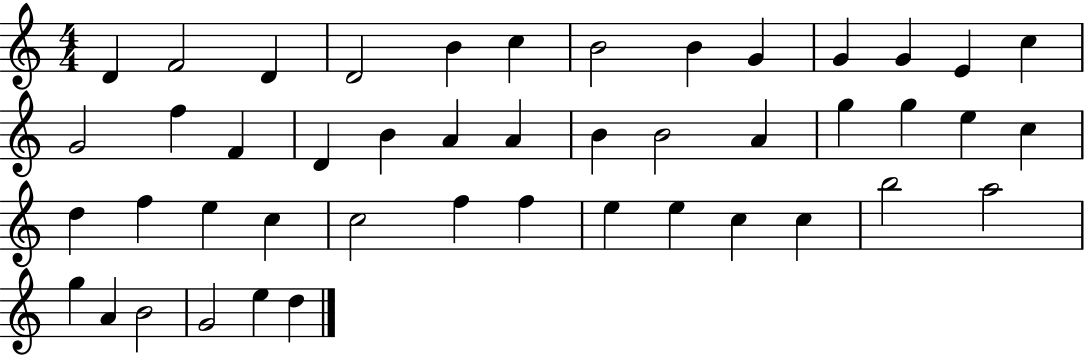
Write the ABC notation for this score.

X:1
T:
M:4/4
L:1/8
K:C
D2 F4 D2 | D4 B2 c2 | B4 B2 G2 | G2 G2 E2 c2 |
G4 f2 F2 | D2 B2 A2 A2 | B2 B4 A2 | g2 g2 e2 c2 |
d2 f2 e2 c2 | c4 f2 f2 | e2 e2 c2 c2 | b4 a4 |
g2 A2 B4 | G4 e2 d2 |]